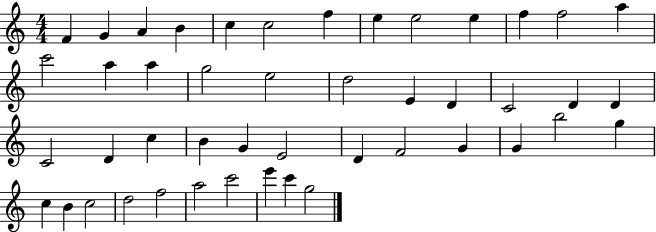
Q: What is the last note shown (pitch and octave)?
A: G5